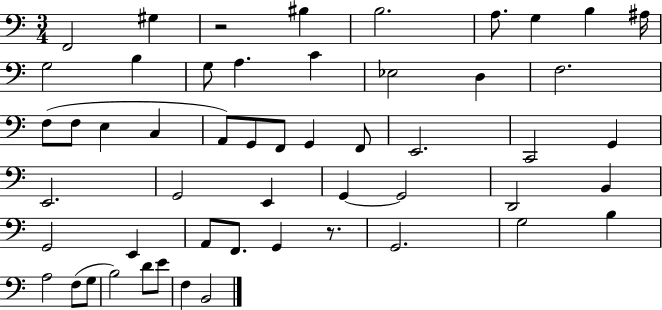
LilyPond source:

{
  \clef bass
  \numericTimeSignature
  \time 3/4
  \key c \major
  f,2 gis4 | r2 bis4 | b2. | a8. g4 b4 ais16 | \break g2 b4 | g8 a4. c'4 | ees2 d4 | f2. | \break f8( f8 e4 c4 | a,8) g,8 f,8 g,4 f,8 | e,2. | c,2 g,4 | \break e,2. | g,2 e,4 | g,4~ g,2 | d,2 b,4 | \break g,2 e,4 | a,8 f,8. g,4 r8. | g,2. | g2 b4 | \break a2 f8( g8 | b2) d'8 e'8 | f4 b,2 | \bar "|."
}